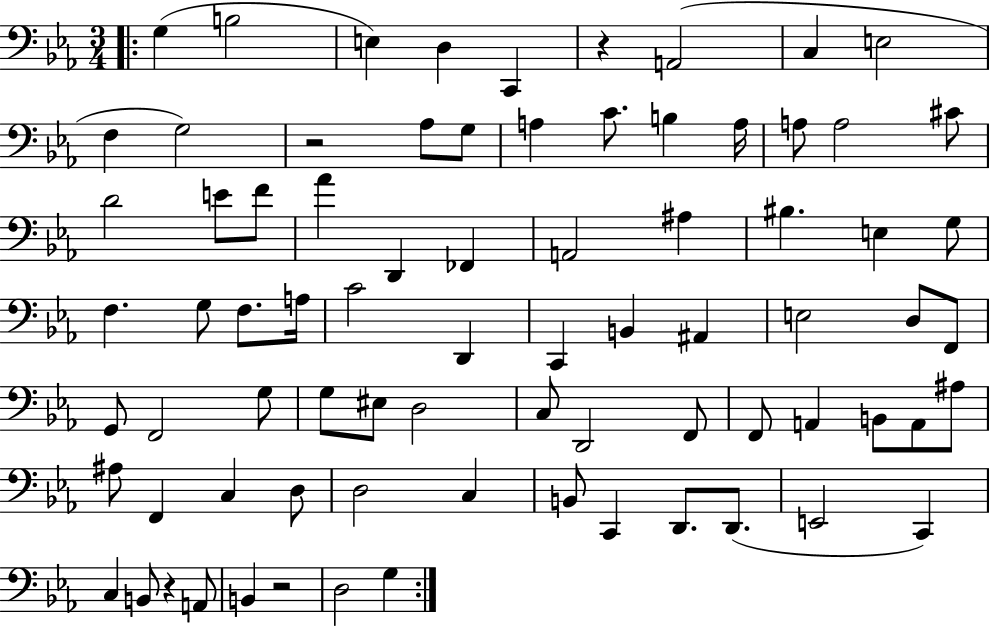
X:1
T:
M:3/4
L:1/8
K:Eb clef=bass
|: (G,2 =B,4 | =E,2) D,2 C,,2 | z2 (=A,,4 | C,2 =E,4 |
F,2 G,4) | z4 A, G, | =A,2 C3/2 =B,2 =A,/2 | =A, =A,4 ^C |
D4 =E F | A2 D,,2 _F,,2 | =A,,4 ^A,2 | ^B,3 =E,2 G, |
F,3 G, F,3/2 =A,/2 | C4 D,,2 | C,,2 =B,,2 ^A,,2 | =E,4 D, F,, |
G,, F,,4 G, | G, ^E, D,4 | C, D,,4 F,, | F,, =A,,2 =B,, =A,, ^A, |
^A, F,,2 C,2 D, | D,4 C,2 | =B,, C,,2 D,,3/2 (D,,3/2 | =E,,4 C,,2) |
C,2 =B,, z2 =A,, | =B,,2 z4 | D,4 G,2 :|